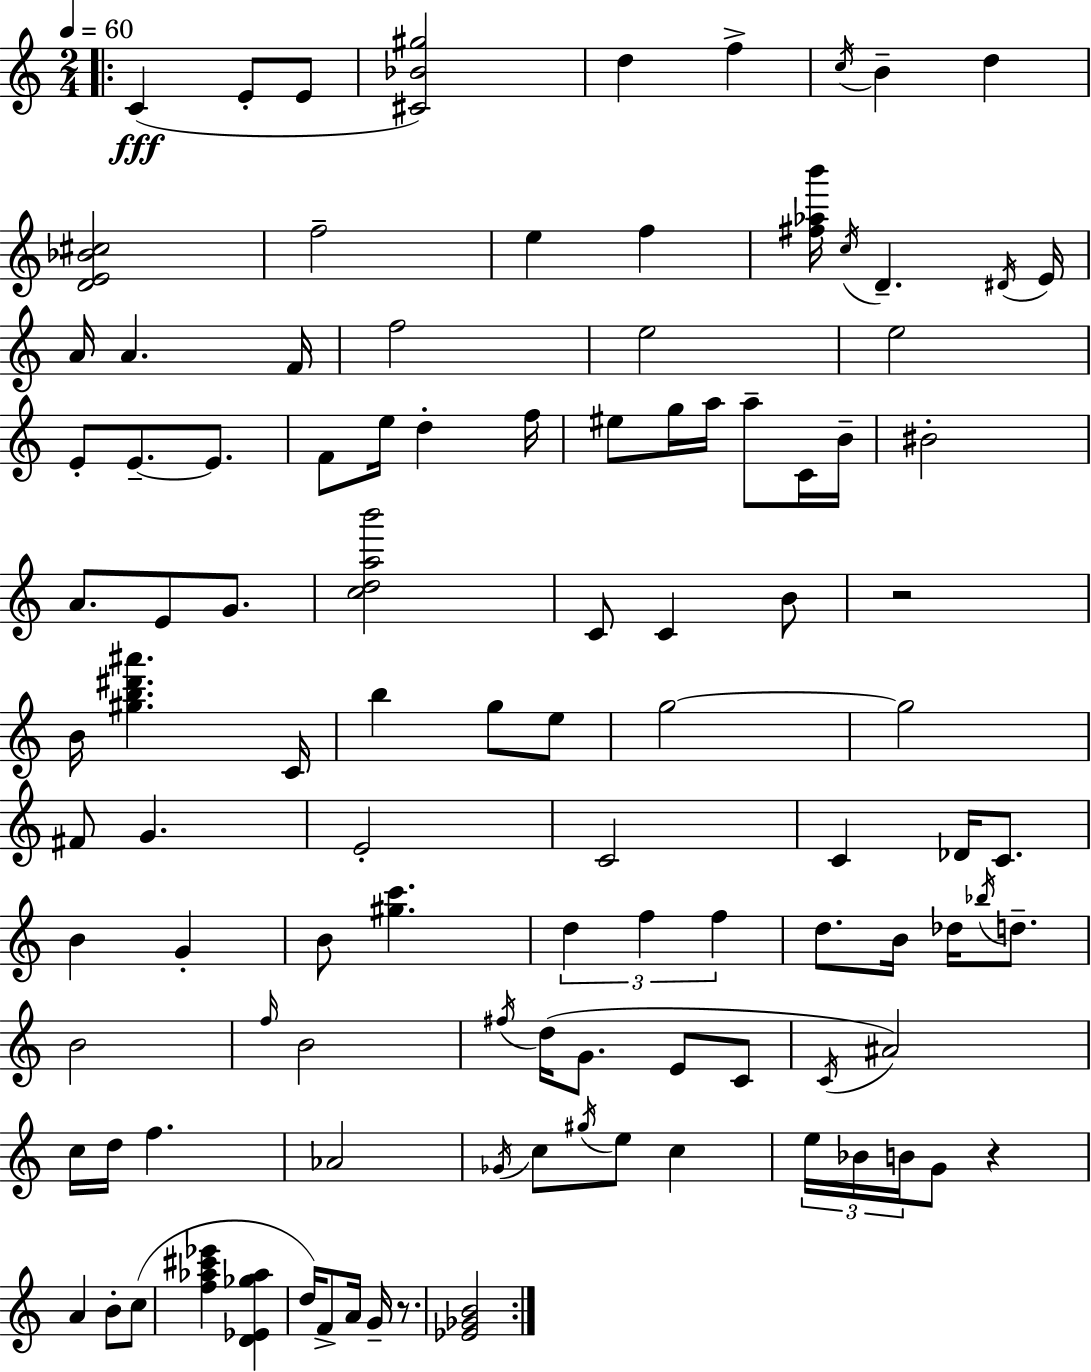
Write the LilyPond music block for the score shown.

{
  \clef treble
  \numericTimeSignature
  \time 2/4
  \key a \minor
  \tempo 4 = 60
  \repeat volta 2 { \bar ".|:" c'4(\fff e'8-. e'8 | <cis' bes' gis''>2) | d''4 f''4-> | \acciaccatura { c''16 } b'4-- d''4 | \break <d' e' bes' cis''>2 | f''2-- | e''4 f''4 | <fis'' aes'' b'''>16 \acciaccatura { c''16 } d'4.-- \acciaccatura { dis'16 } e'16 | \break a'16 a'4. f'16 | f''2 | e''2 | e''2 | \break e'8-. e'8.--~ e'8. | f'8 e''16 d''4-. f''16 | eis''8 g''16 a''16 a''8-- c'16 b'16-- | bis'2-. | \break a'8. e'8 g'8. | <c'' d'' a'' b'''>2 | c'8 c'4 b'8 | r2 | \break b'16 <gis'' b'' dis''' ais'''>4. c'16 | b''4 g''8 e''8 | g''2~ | g''2 | \break fis'8 g'4. | e'2-. | c'2 | c'4 des'16 c'8. | \break b'4 g'4-. | b'8 <gis'' c'''>4. | \tuplet 3/2 { d''4 f''4 f''4 } | d''8. b'16 des''16 \acciaccatura { bes''16 } d''8.-- | \break b'2 | \grace { f''16 } b'2 | \acciaccatura { fis''16 } d''16( g'8. e'8 c'8 | \acciaccatura { c'16 }) ais'2 | \break c''16 d''16 f''4. | aes'2 | \acciaccatura { ges'16 } c''8 \acciaccatura { gis''16 } e''8 c''4 | \tuplet 3/2 { e''16 bes'16 b'16 } g'8 r4 | \break a'4 b'8-. c''8( | <f'' aes'' cis''' ees'''>4 <d' ees' ges'' aes''>4 | d''16) f'8-> a'16 g'16-- r8. | <ees' ges' b'>2 | \break }
}